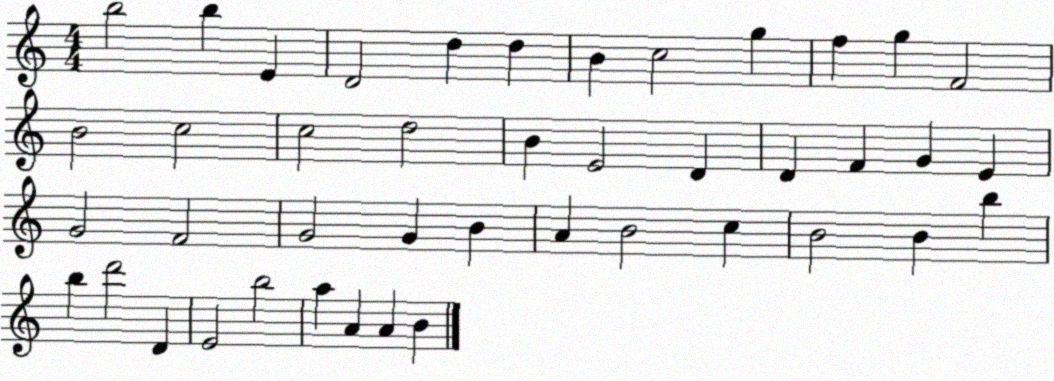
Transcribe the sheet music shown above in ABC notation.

X:1
T:
M:4/4
L:1/8
K:C
b4 b2 E2 | D4 d2 d2 | B2 c4 g2 | f2 g2 F4 |
B4 c4 | c4 d4 | B2 E4 D2 | D2 F2 G2 E2 |
G4 F4 | G4 G2 B2 | A2 B4 c2 | B4 B2 b2 |
b2 d'4 D2 | E4 b4 | a2 A2 A2 B2 |]